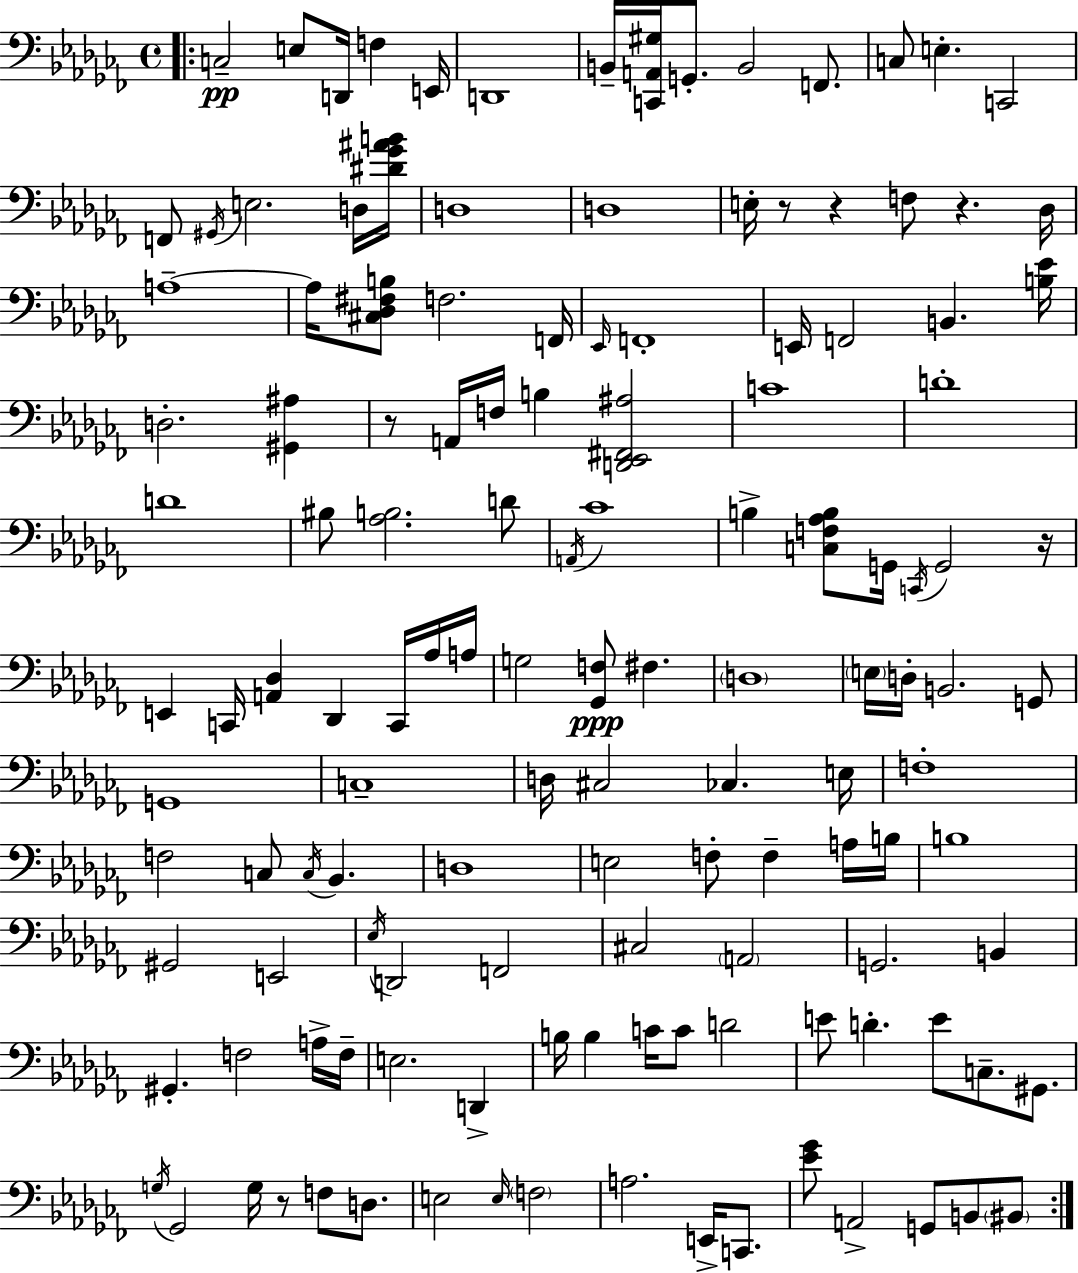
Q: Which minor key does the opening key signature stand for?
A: Ab minor